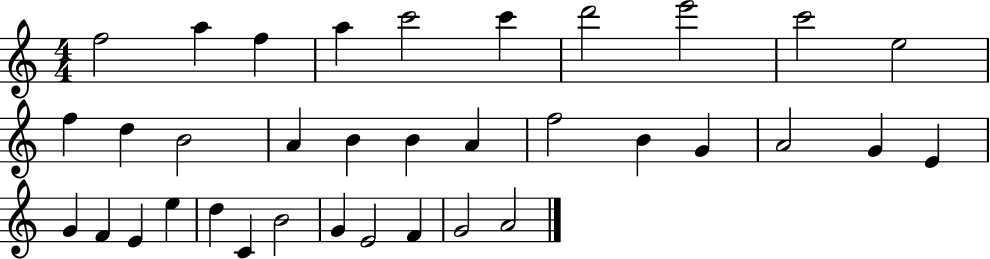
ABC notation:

X:1
T:
M:4/4
L:1/8
K:C
f4 a2 f2 | a2 c'4 c'2 | d'4 e'4 | c'4 e4 |
f2 d2 B4 | A2 B2 B2 A2 | f4 B2 G2 | A4 G2 E2 |
G2 F2 E2 e2 | d2 C2 B4 | G2 E4 F2 | G4 A4 |]